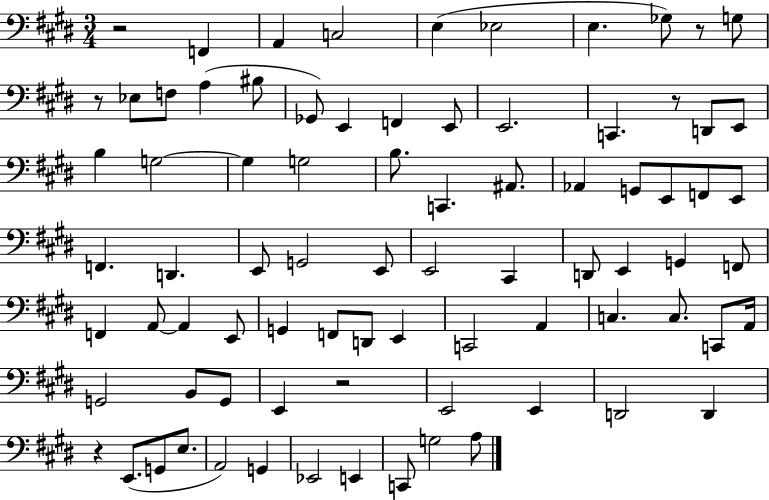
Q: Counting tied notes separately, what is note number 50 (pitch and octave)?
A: D2